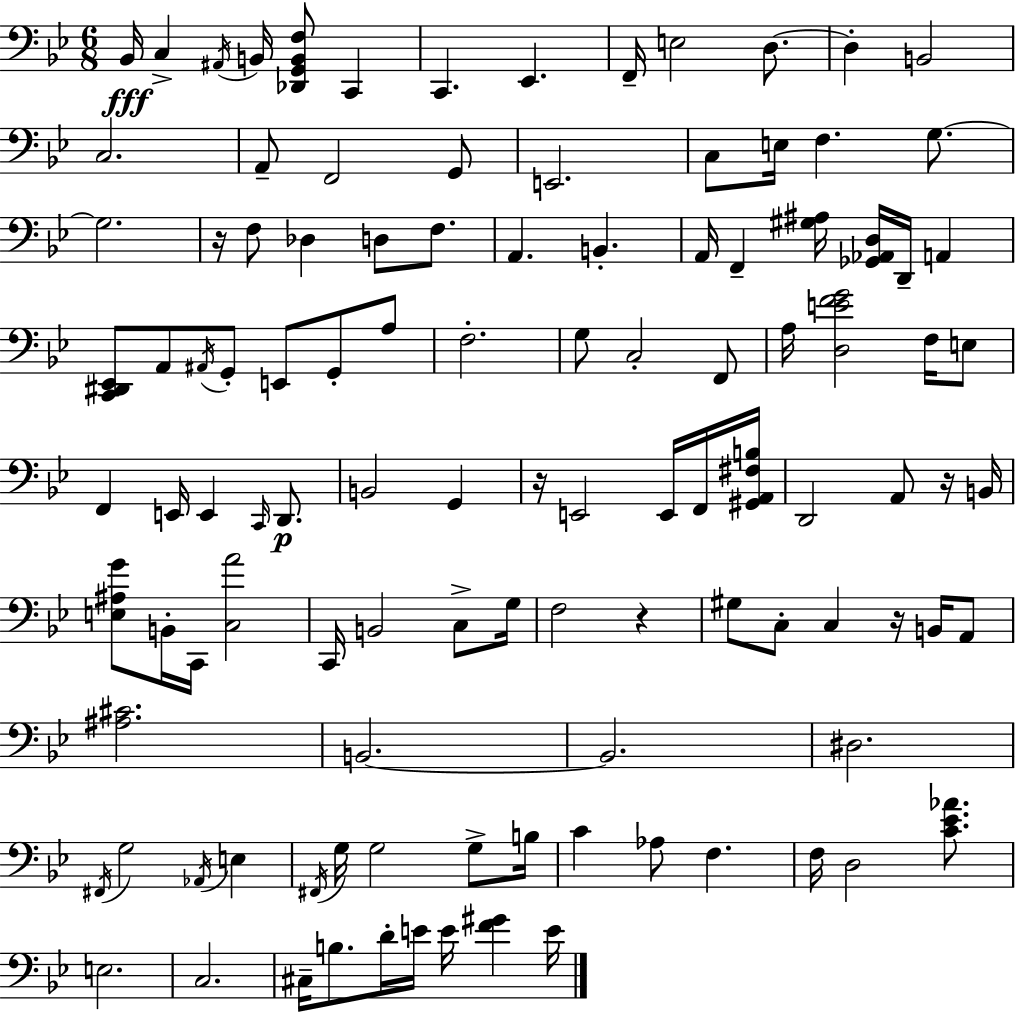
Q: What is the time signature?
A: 6/8